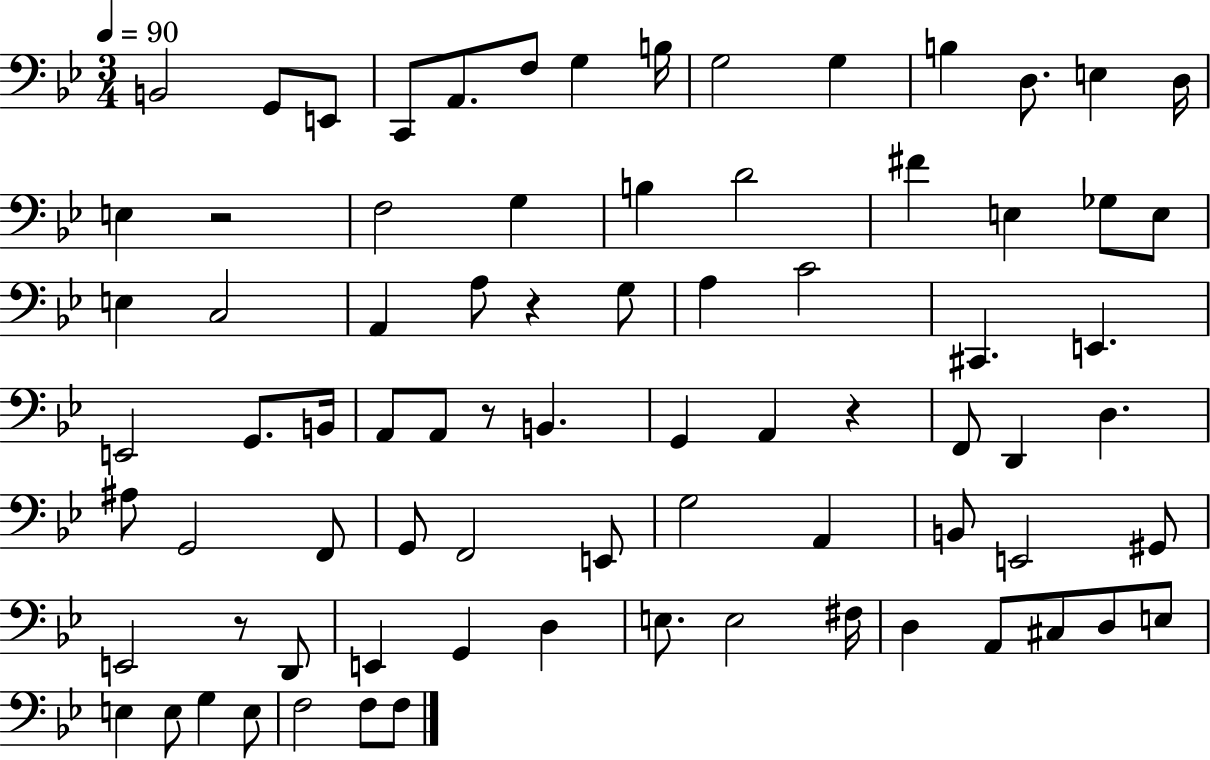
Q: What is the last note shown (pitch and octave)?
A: F3